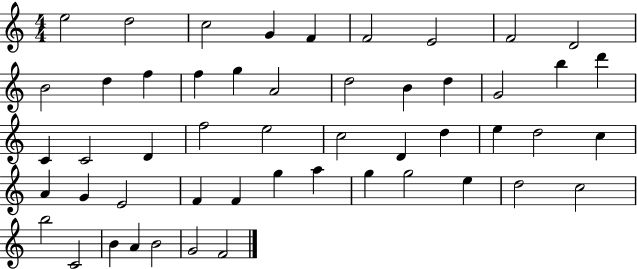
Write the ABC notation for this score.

X:1
T:
M:4/4
L:1/8
K:C
e4 d4 | c4 G2 F2 | F4 E4 | F4 D4 |
B4 d2 f2 | f2 g2 A4 | d4 B2 d2 | G4 b2 d'2 |
C2 C4 D2 | f4 e4 | c4 D2 d2 | e2 d4 c2 |
A2 G2 E4 | F2 F2 g2 a2 | g2 g4 e2 | d4 c4 |
b4 C4 | B2 A2 B4 | G4 F4 |]